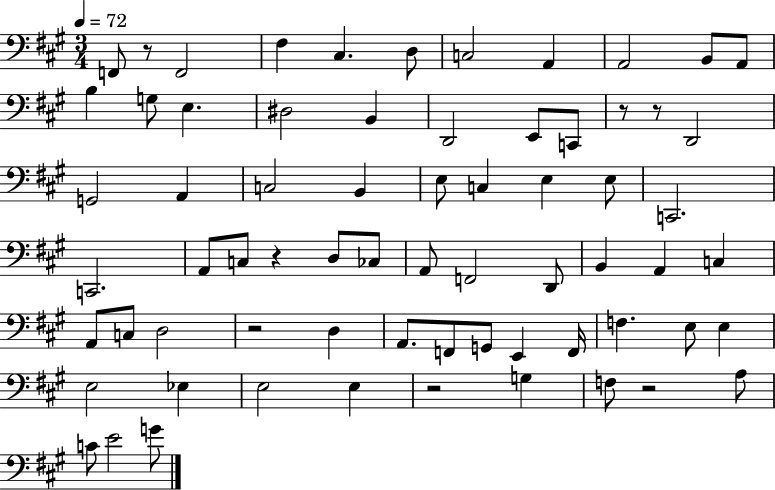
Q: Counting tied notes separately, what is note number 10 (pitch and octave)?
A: A2